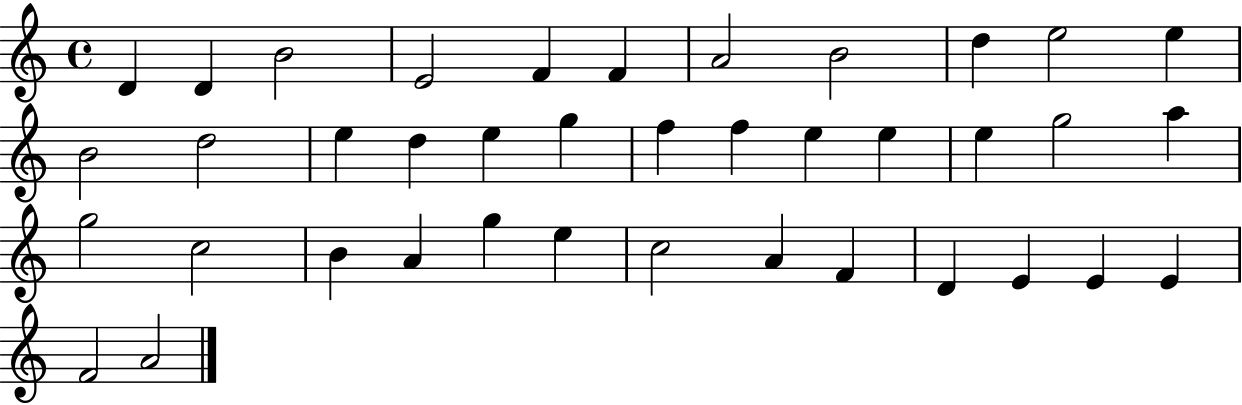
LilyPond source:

{
  \clef treble
  \time 4/4
  \defaultTimeSignature
  \key c \major
  d'4 d'4 b'2 | e'2 f'4 f'4 | a'2 b'2 | d''4 e''2 e''4 | \break b'2 d''2 | e''4 d''4 e''4 g''4 | f''4 f''4 e''4 e''4 | e''4 g''2 a''4 | \break g''2 c''2 | b'4 a'4 g''4 e''4 | c''2 a'4 f'4 | d'4 e'4 e'4 e'4 | \break f'2 a'2 | \bar "|."
}